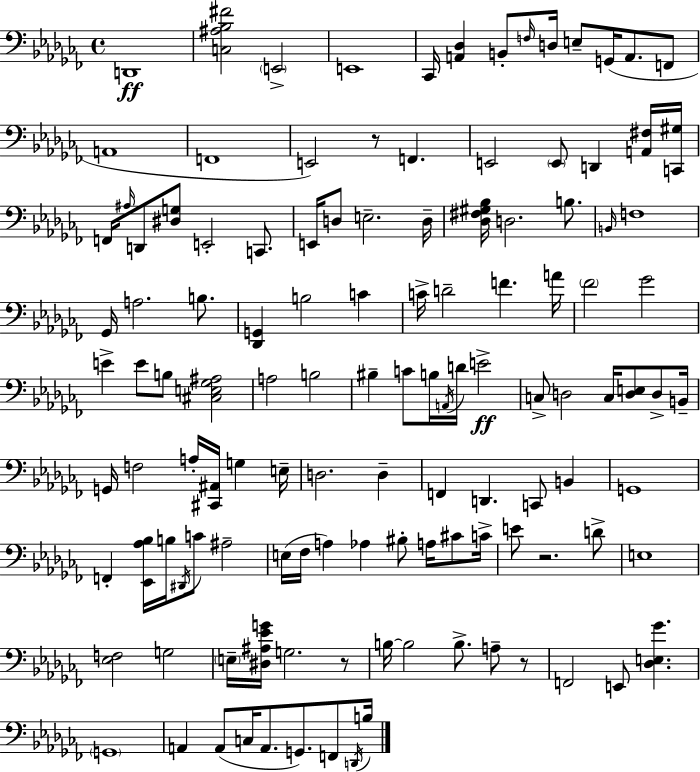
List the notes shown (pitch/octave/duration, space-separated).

D2/w [C3,A#3,Bb3,F#4]/h E2/h E2/w Cb2/s [A2,Db3]/q B2/e {F3/s} D3/s E3/e G2/s A2/e. F2/e A2/w F2/w E2/h R/e F2/q. E2/h E2/e D2/q [A2,F#3]/s [C2,G#3]/s F2/s {A#3/s} D2/e [D#3,G3]/e E2/h C2/e. E2/s D3/e E3/h. D3/s [Db3,F#3,G#3,Bb3]/s D3/h. B3/e. {B2/s} F3/w Gb2/s A3/h. B3/e. [Db2,G2]/q B3/h C4/q C4/s D4/h F4/q. A4/s Fb4/h Gb4/h E4/q E4/e B3/e [C#3,E3,Gb3,A#3]/h A3/h B3/h B#3/q C4/e B3/s {A2/s} D4/s E4/h C3/e D3/h C3/s [D3,E3]/e D3/e B2/s G2/s F3/h A3/s [C#2,A#2]/s G3/q E3/s D3/h. D3/q F2/q D2/q. C2/e B2/q G2/w F2/q [Eb2,Ab3,Bb3]/s B3/s {D#2/s} C4/e A#3/h E3/s Fb3/s A3/q Ab3/q B#3/e A3/s C#4/e C4/s E4/e R/h. D4/e E3/w [Eb3,F3]/h G3/h E3/s [D#3,A#3,Eb4,G4]/s G3/h. R/e B3/s B3/h B3/e. A3/e R/e F2/h E2/e [Db3,E3,Gb4]/q. G2/w A2/q A2/e C3/s A2/e. G2/e. F2/e {D2/s} B3/s